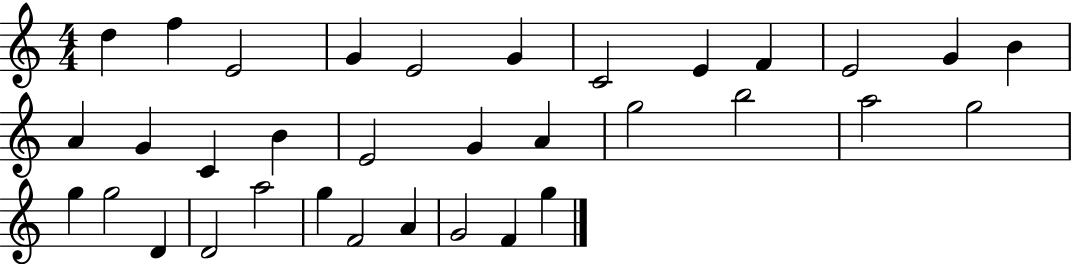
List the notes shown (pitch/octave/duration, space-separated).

D5/q F5/q E4/h G4/q E4/h G4/q C4/h E4/q F4/q E4/h G4/q B4/q A4/q G4/q C4/q B4/q E4/h G4/q A4/q G5/h B5/h A5/h G5/h G5/q G5/h D4/q D4/h A5/h G5/q F4/h A4/q G4/h F4/q G5/q